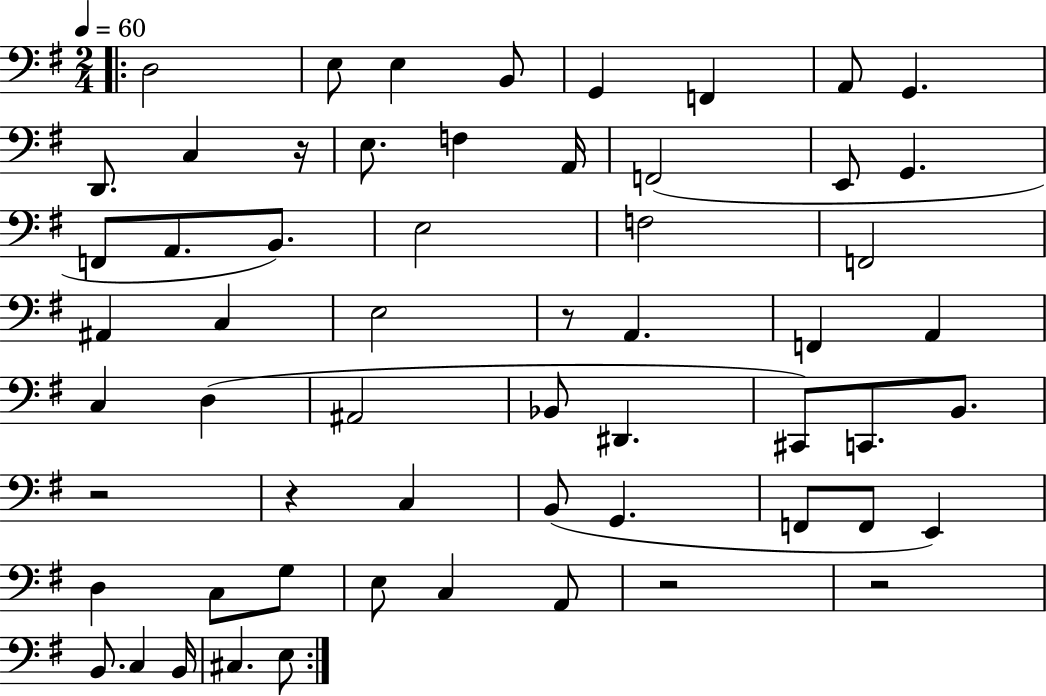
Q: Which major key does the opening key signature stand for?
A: G major